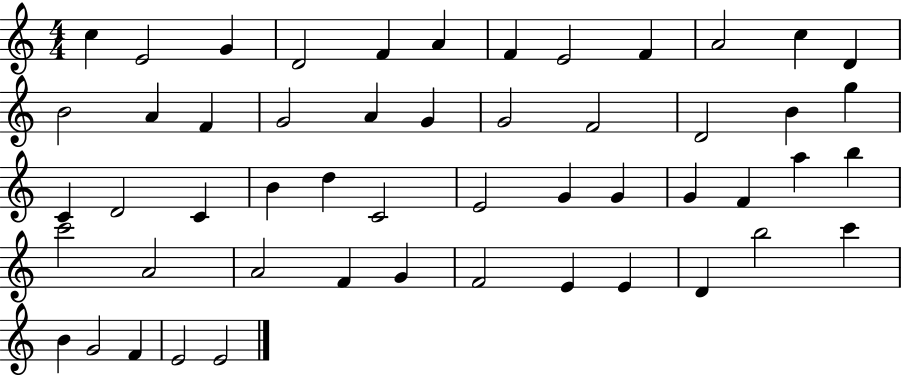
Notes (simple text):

C5/q E4/h G4/q D4/h F4/q A4/q F4/q E4/h F4/q A4/h C5/q D4/q B4/h A4/q F4/q G4/h A4/q G4/q G4/h F4/h D4/h B4/q G5/q C4/q D4/h C4/q B4/q D5/q C4/h E4/h G4/q G4/q G4/q F4/q A5/q B5/q C6/h A4/h A4/h F4/q G4/q F4/h E4/q E4/q D4/q B5/h C6/q B4/q G4/h F4/q E4/h E4/h